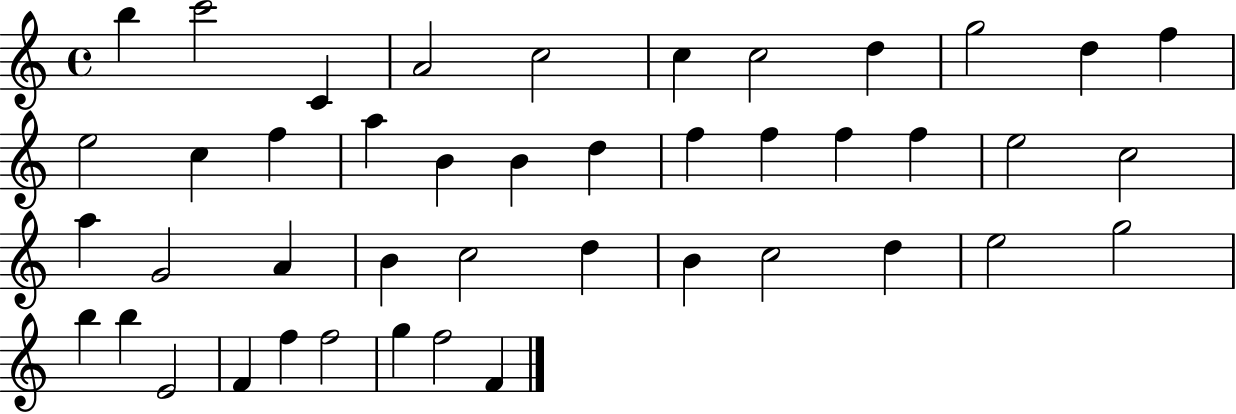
B5/q C6/h C4/q A4/h C5/h C5/q C5/h D5/q G5/h D5/q F5/q E5/h C5/q F5/q A5/q B4/q B4/q D5/q F5/q F5/q F5/q F5/q E5/h C5/h A5/q G4/h A4/q B4/q C5/h D5/q B4/q C5/h D5/q E5/h G5/h B5/q B5/q E4/h F4/q F5/q F5/h G5/q F5/h F4/q